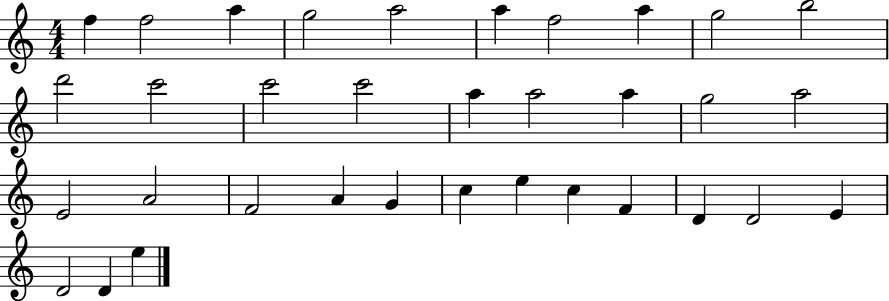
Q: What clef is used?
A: treble